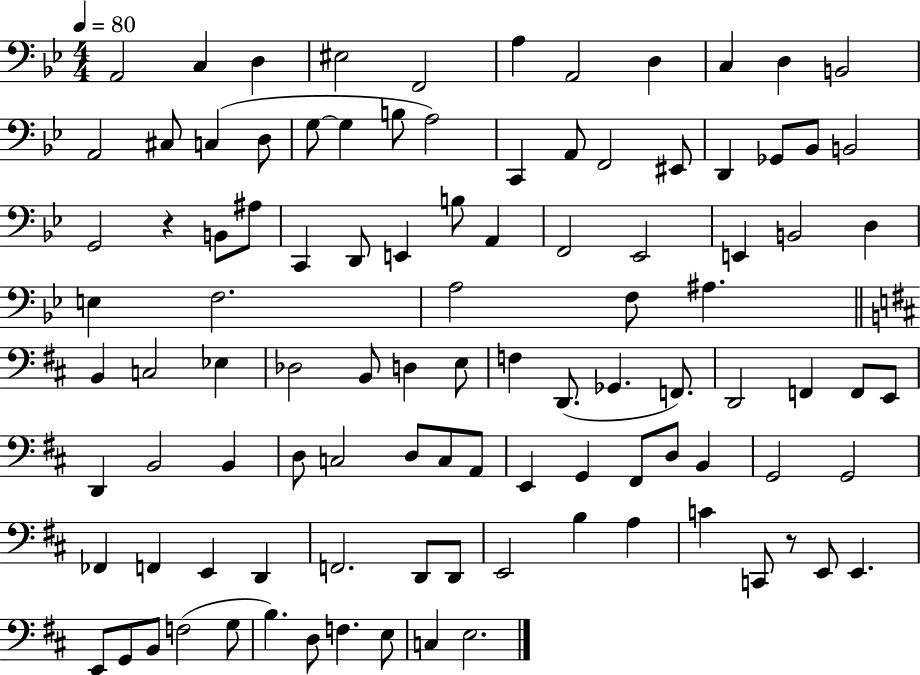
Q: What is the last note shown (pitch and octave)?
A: E3